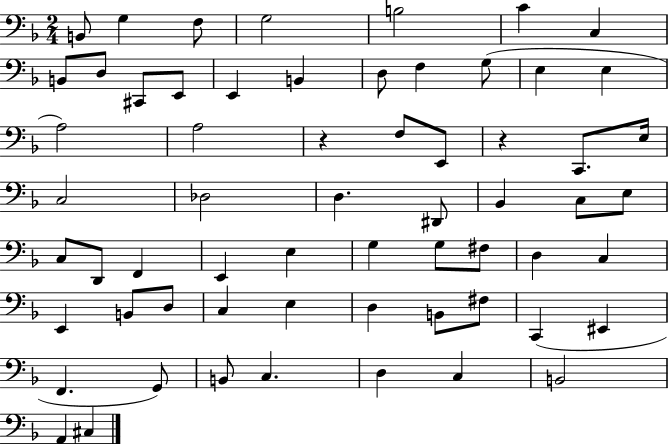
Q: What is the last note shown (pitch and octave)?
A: C#3